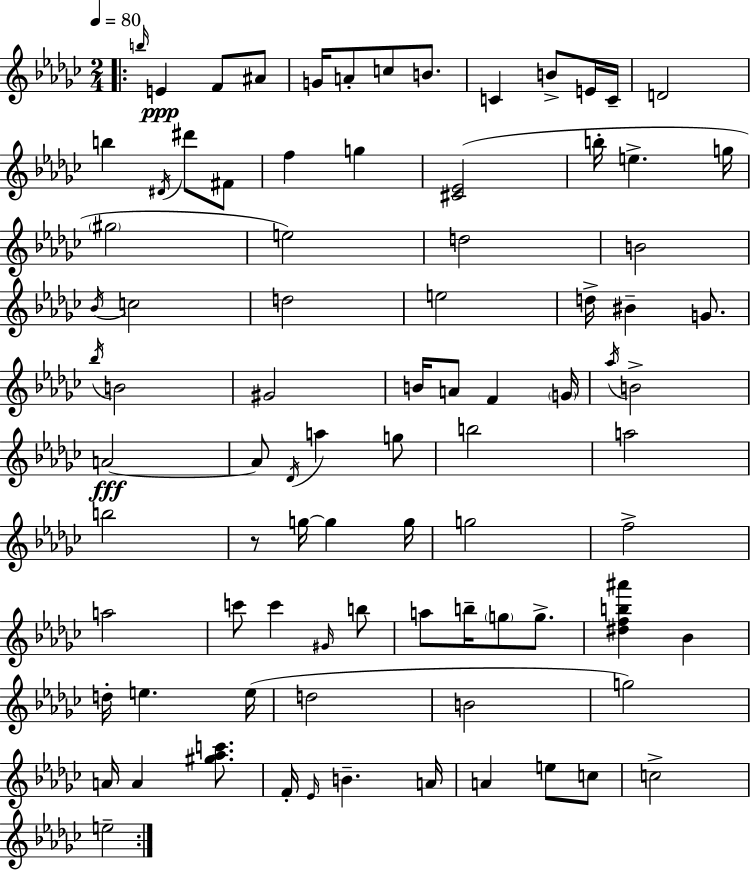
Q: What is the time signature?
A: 2/4